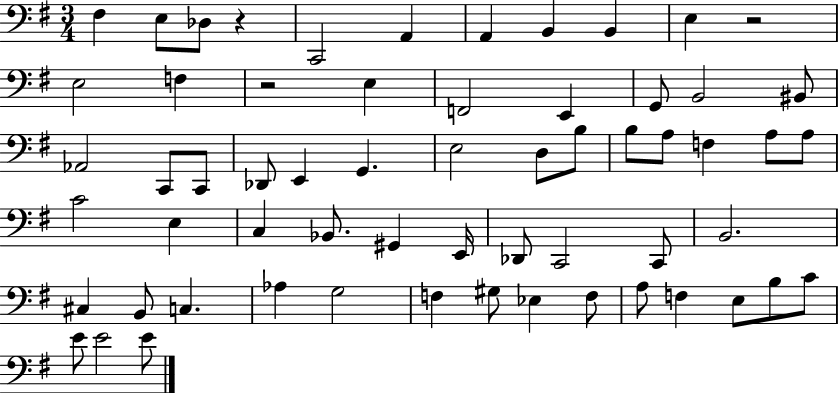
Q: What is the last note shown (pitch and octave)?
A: E4